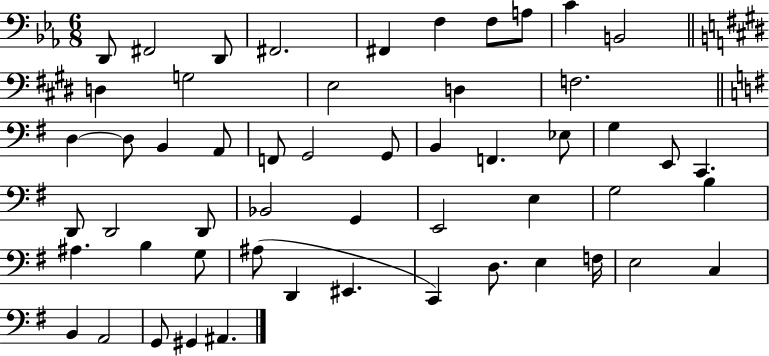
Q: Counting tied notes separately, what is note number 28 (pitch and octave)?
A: C2